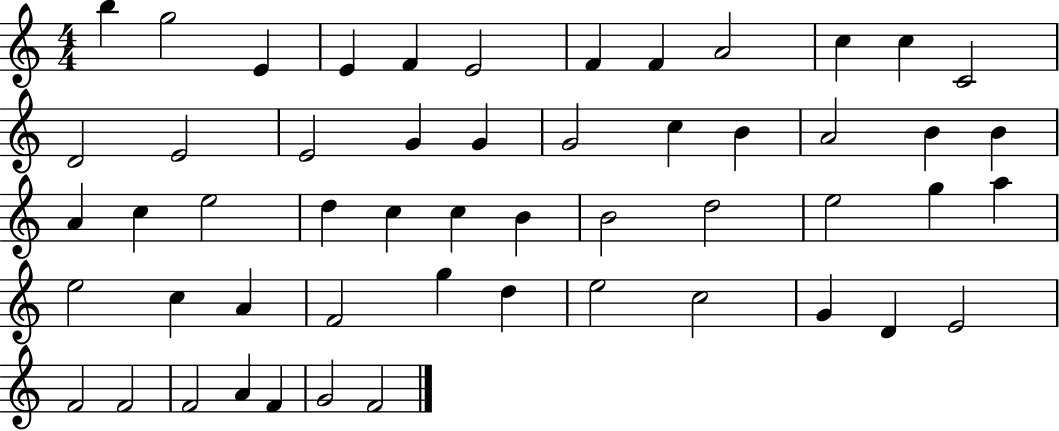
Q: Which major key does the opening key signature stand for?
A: C major